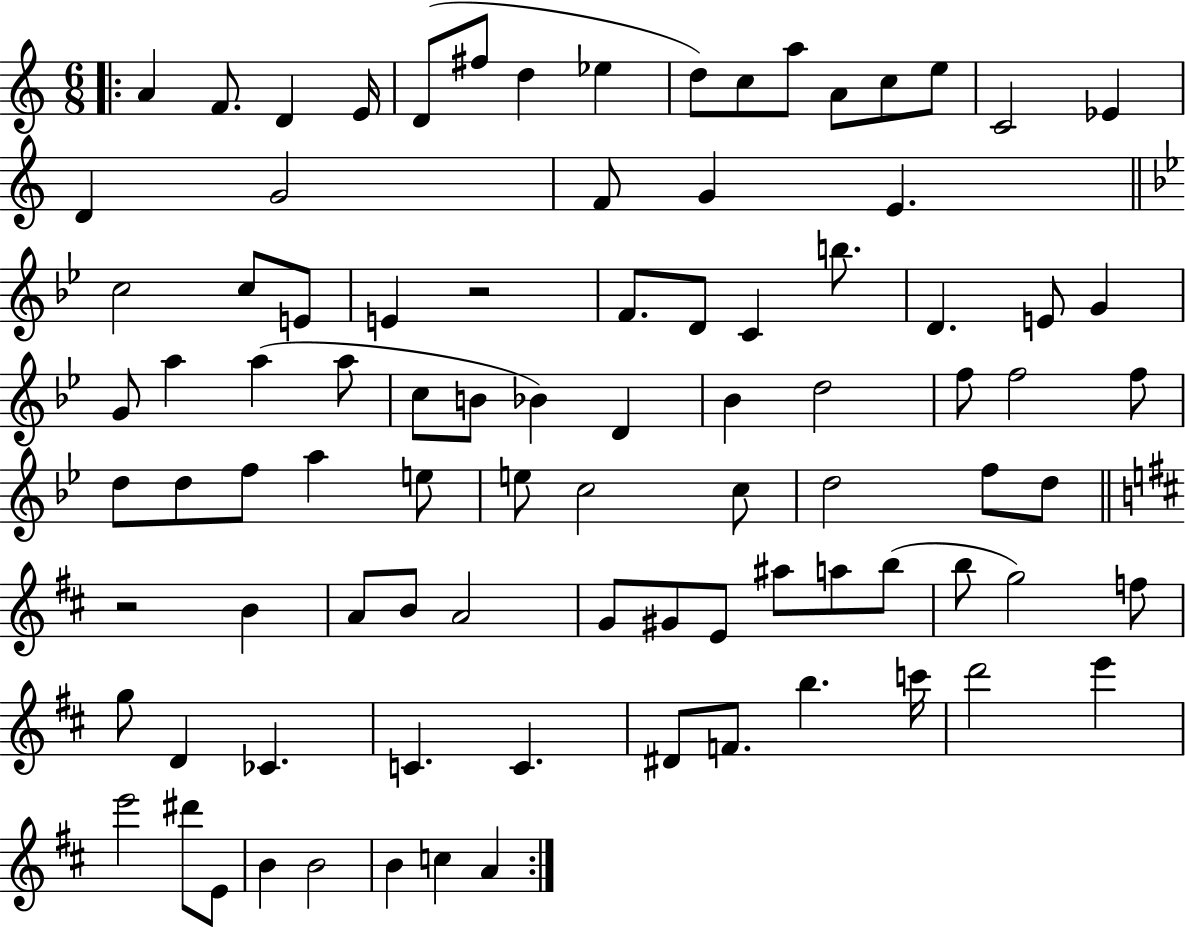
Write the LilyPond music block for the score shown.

{
  \clef treble
  \numericTimeSignature
  \time 6/8
  \key c \major
  \repeat volta 2 { \bar ".|:" a'4 f'8. d'4 e'16 | d'8( fis''8 d''4 ees''4 | d''8) c''8 a''8 a'8 c''8 e''8 | c'2 ees'4 | \break d'4 g'2 | f'8 g'4 e'4. | \bar "||" \break \key g \minor c''2 c''8 e'8 | e'4 r2 | f'8. d'8 c'4 b''8. | d'4. e'8 g'4 | \break g'8 a''4 a''4( a''8 | c''8 b'8 bes'4) d'4 | bes'4 d''2 | f''8 f''2 f''8 | \break d''8 d''8 f''8 a''4 e''8 | e''8 c''2 c''8 | d''2 f''8 d''8 | \bar "||" \break \key b \minor r2 b'4 | a'8 b'8 a'2 | g'8 gis'8 e'8 ais''8 a''8 b''8( | b''8 g''2) f''8 | \break g''8 d'4 ces'4. | c'4. c'4. | dis'8 f'8. b''4. c'''16 | d'''2 e'''4 | \break e'''2 dis'''8 e'8 | b'4 b'2 | b'4 c''4 a'4 | }
}